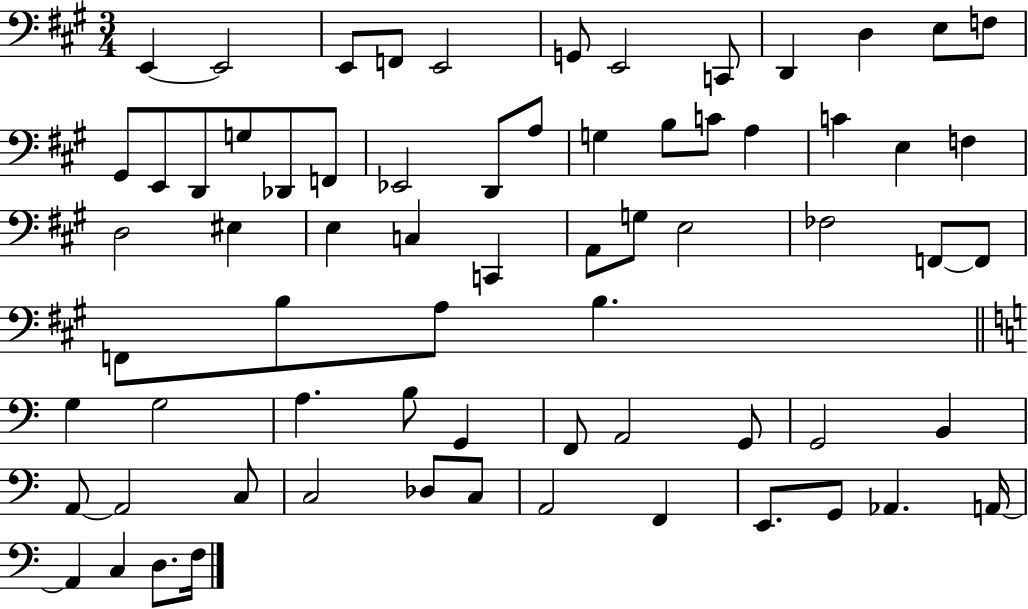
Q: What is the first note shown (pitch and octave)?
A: E2